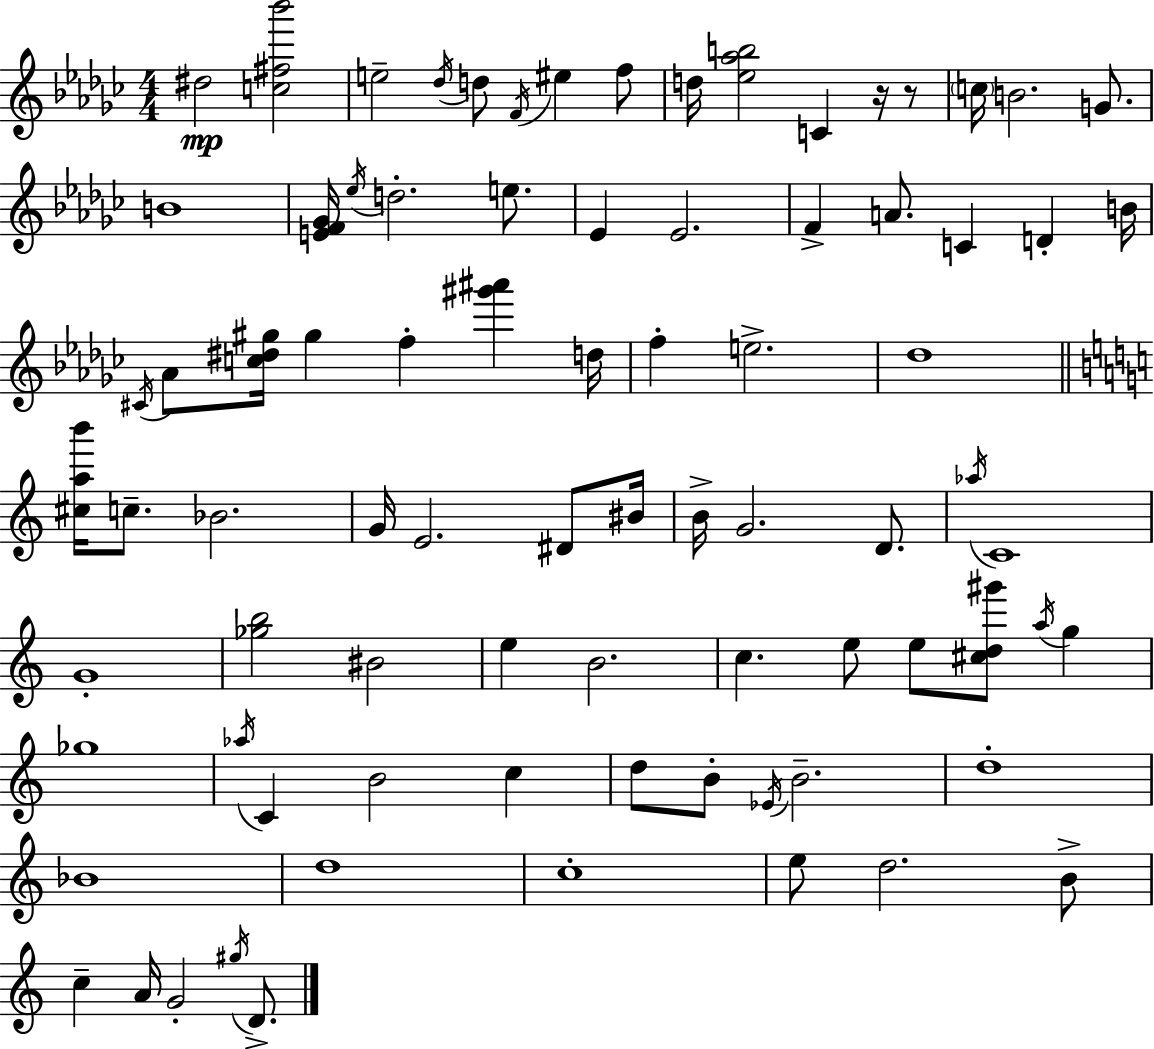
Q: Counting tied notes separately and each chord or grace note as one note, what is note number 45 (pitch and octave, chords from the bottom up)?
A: G4